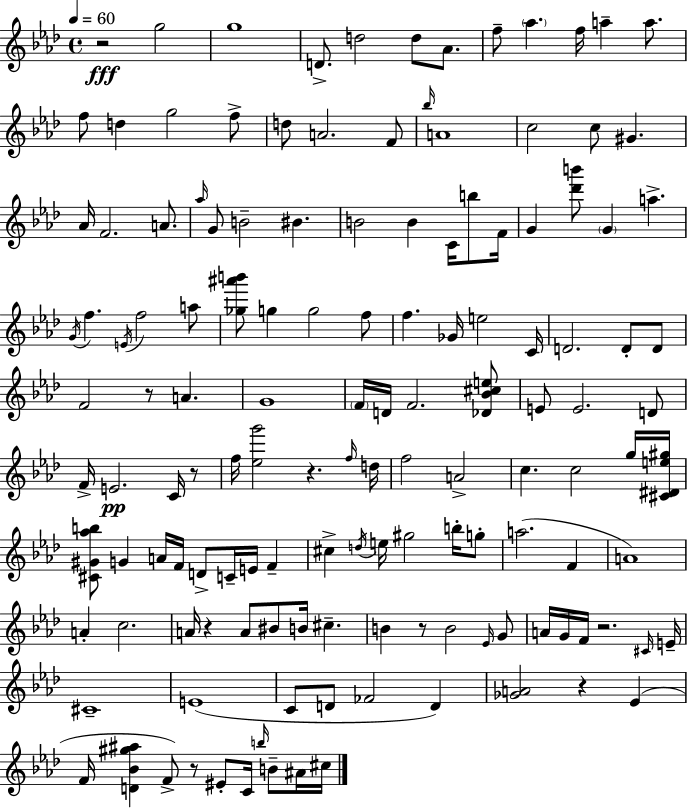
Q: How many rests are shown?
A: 9